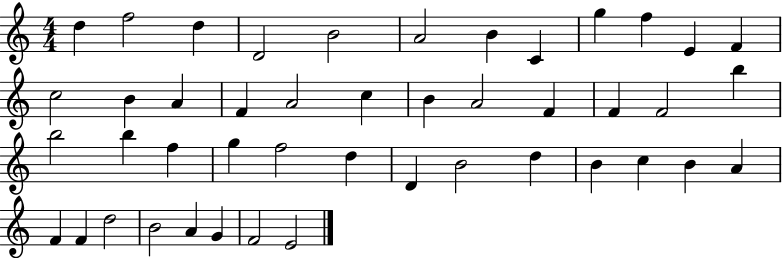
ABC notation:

X:1
T:
M:4/4
L:1/8
K:C
d2 f4 d2 | D4 B4 | A4 B2 C2 | g2 f2 E2 F2 |
c4 B2 A2 | F2 A4 c2 | B2 A4 F2 | F2 F4 b2 |
b4 b2 f2 | g2 f4 d2 | D2 B4 d2 | B2 c2 B2 A2 |
F2 F2 d4 | B4 A2 G2 | F4 E4 |]